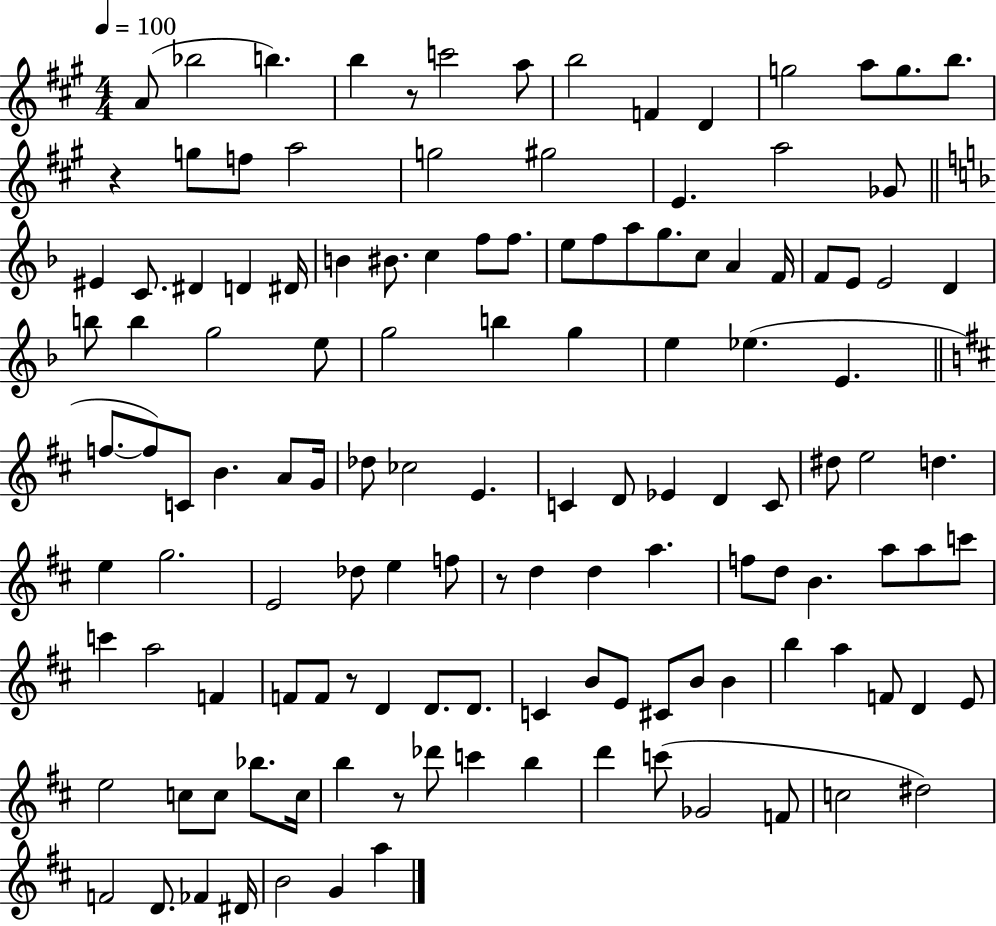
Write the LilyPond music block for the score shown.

{
  \clef treble
  \numericTimeSignature
  \time 4/4
  \key a \major
  \tempo 4 = 100
  a'8( bes''2 b''4.) | b''4 r8 c'''2 a''8 | b''2 f'4 d'4 | g''2 a''8 g''8. b''8. | \break r4 g''8 f''8 a''2 | g''2 gis''2 | e'4. a''2 ges'8 | \bar "||" \break \key d \minor eis'4 c'8. dis'4 d'4 dis'16 | b'4 bis'8. c''4 f''8 f''8. | e''8 f''8 a''8 g''8. c''8 a'4 f'16 | f'8 e'8 e'2 d'4 | \break b''8 b''4 g''2 e''8 | g''2 b''4 g''4 | e''4 ees''4.( e'4. | \bar "||" \break \key d \major f''8.~ f''8) c'8 b'4. a'8 g'16 | des''8 ces''2 e'4. | c'4 d'8 ees'4 d'4 c'8 | dis''8 e''2 d''4. | \break e''4 g''2. | e'2 des''8 e''4 f''8 | r8 d''4 d''4 a''4. | f''8 d''8 b'4. a''8 a''8 c'''8 | \break c'''4 a''2 f'4 | f'8 f'8 r8 d'4 d'8. d'8. | c'4 b'8 e'8 cis'8 b'8 b'4 | b''4 a''4 f'8 d'4 e'8 | \break e''2 c''8 c''8 bes''8. c''16 | b''4 r8 des'''8 c'''4 b''4 | d'''4 c'''8( ges'2 f'8 | c''2 dis''2) | \break f'2 d'8. fes'4 dis'16 | b'2 g'4 a''4 | \bar "|."
}